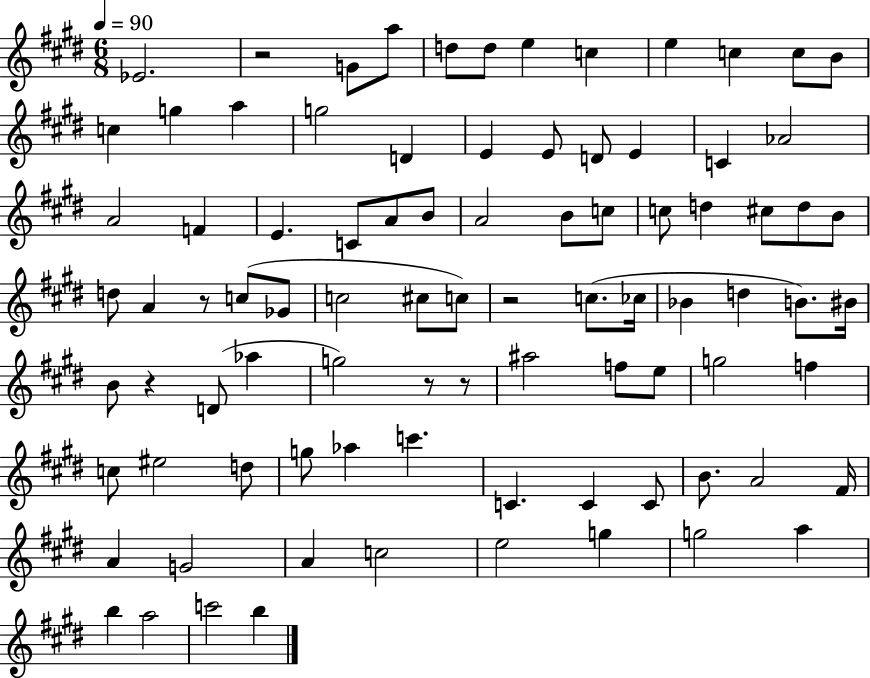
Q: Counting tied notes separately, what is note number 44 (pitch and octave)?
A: C5